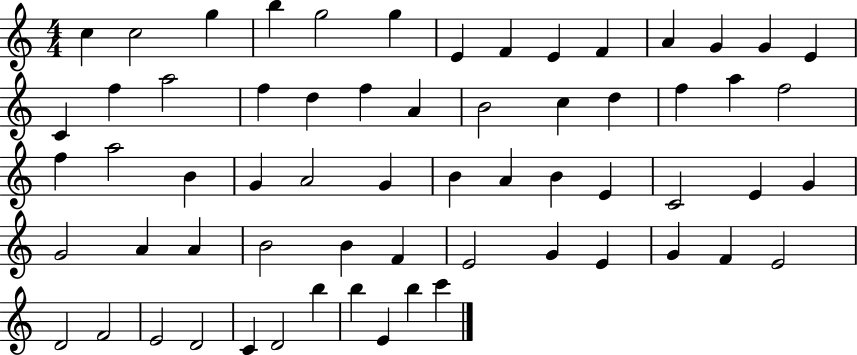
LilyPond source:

{
  \clef treble
  \numericTimeSignature
  \time 4/4
  \key c \major
  c''4 c''2 g''4 | b''4 g''2 g''4 | e'4 f'4 e'4 f'4 | a'4 g'4 g'4 e'4 | \break c'4 f''4 a''2 | f''4 d''4 f''4 a'4 | b'2 c''4 d''4 | f''4 a''4 f''2 | \break f''4 a''2 b'4 | g'4 a'2 g'4 | b'4 a'4 b'4 e'4 | c'2 e'4 g'4 | \break g'2 a'4 a'4 | b'2 b'4 f'4 | e'2 g'4 e'4 | g'4 f'4 e'2 | \break d'2 f'2 | e'2 d'2 | c'4 d'2 b''4 | b''4 e'4 b''4 c'''4 | \break \bar "|."
}